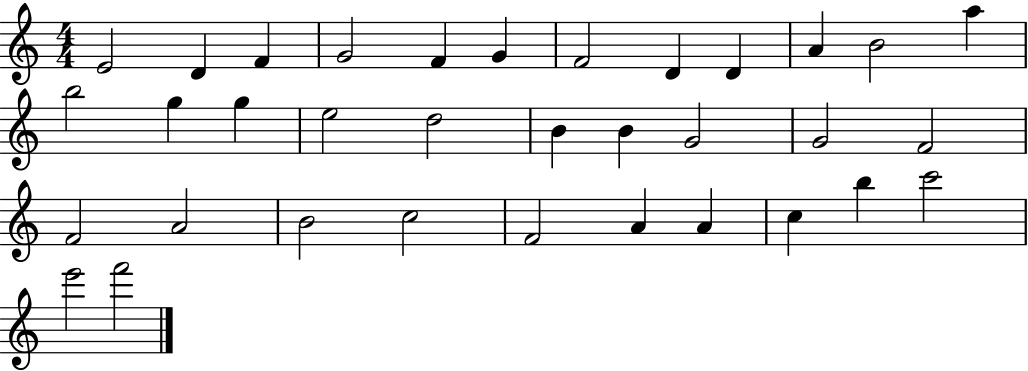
E4/h D4/q F4/q G4/h F4/q G4/q F4/h D4/q D4/q A4/q B4/h A5/q B5/h G5/q G5/q E5/h D5/h B4/q B4/q G4/h G4/h F4/h F4/h A4/h B4/h C5/h F4/h A4/q A4/q C5/q B5/q C6/h E6/h F6/h